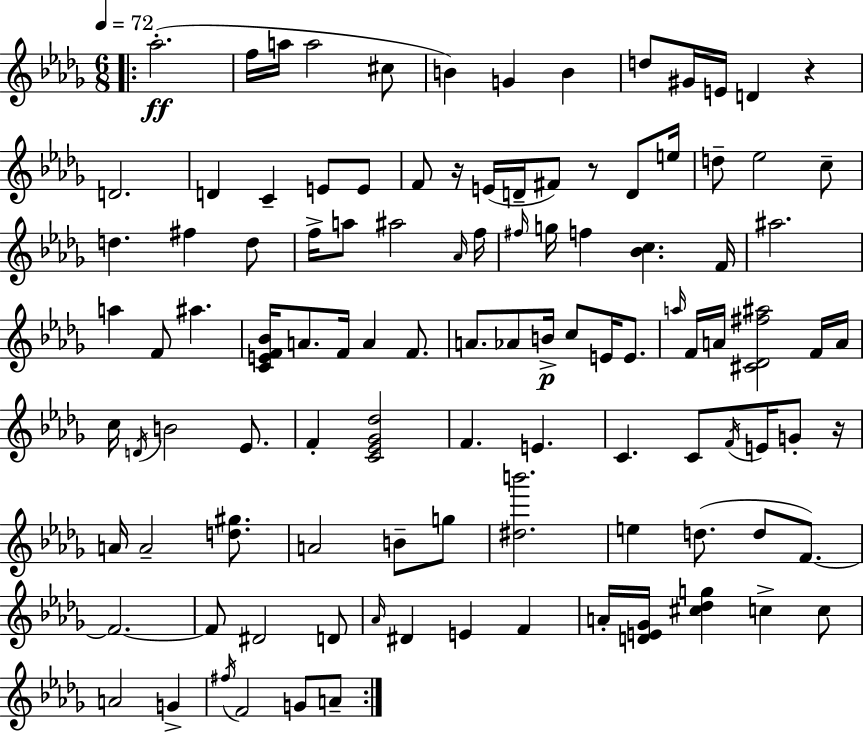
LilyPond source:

{
  \clef treble
  \numericTimeSignature
  \time 6/8
  \key bes \minor
  \tempo 4 = 72
  \repeat volta 2 { \bar ".|:" aes''2.-.(\ff | f''16 a''16 a''2 cis''8 | b'4) g'4 b'4 | d''8 gis'16 e'16 d'4 r4 | \break d'2. | d'4 c'4-- e'8 e'8 | f'8 r16 e'16( d'16-- fis'8) r8 d'8 e''16 | d''8-- ees''2 c''8-- | \break d''4. fis''4 d''8 | f''16-> a''8 ais''2 \grace { aes'16 } f''16 | \grace { fis''16 } g''16 f''4 <bes' c''>4. f'16 | ais''2. | \break a''4 f'8 ais''4. | <c' e' f' bes'>16 a'8. f'16 a'4 f'8. | a'8. aes'8 b'16->\p c''8 e'16 e'8. | \grace { a''16 } f'16 a'16 <cis' des' fis'' ais''>2 f'16 a'16 | \break c''16 \acciaccatura { d'16 } b'2 ees'8. | f'4-. <c' ees' ges' des''>2 | f'4. e'4. | c'4. c'8 \acciaccatura { f'16 } e'16 g'8-. r16 | \break a'16 a'2-- <d'' gis''>8. | a'2 b'8-- g''8 | <dis'' b'''>2. | e''4 d''8.( d''8 f'8.~) | \break f'2.~ | f'8 dis'2 d'8 | \grace { aes'16 } dis'4 e'4 f'4 | a'16-. <d' e' ges'>16 <cis'' des'' g''>4 c''4-> c''8 | \break a'2 g'4-> | \acciaccatura { fis''16 } f'2 g'8 a'8-- | }
}